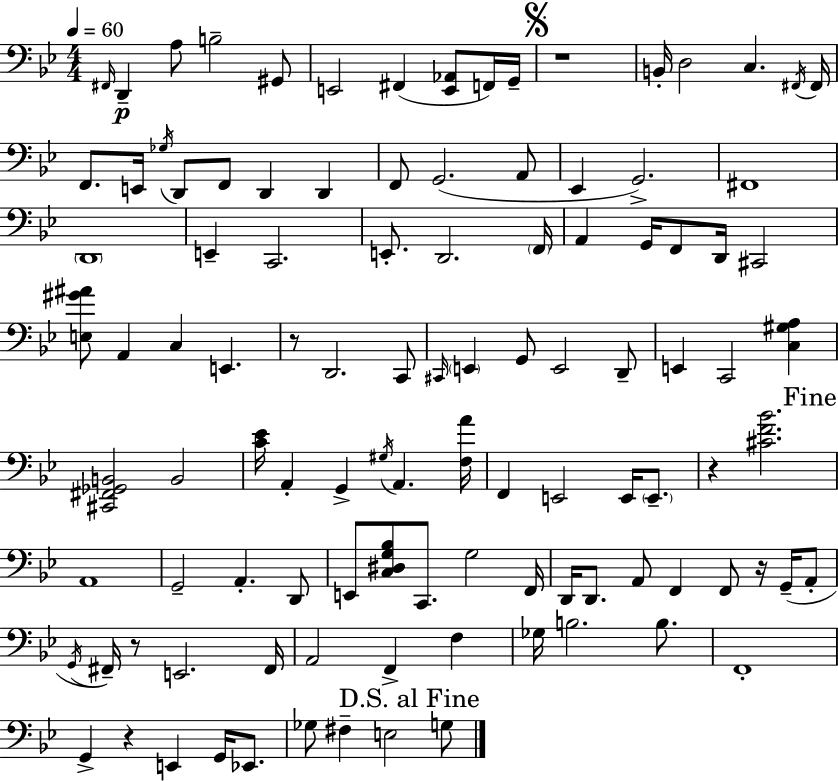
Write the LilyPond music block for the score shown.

{
  \clef bass
  \numericTimeSignature
  \time 4/4
  \key bes \major
  \tempo 4 = 60
  \grace { fis,16 }\p d,4-- a8 b2-- gis,8 | e,2 fis,4( <e, aes,>8 f,16) g,16-- | \mark \markup { \musicglyph "scripts.segno" } r1 | b,16-. d2 c4. \acciaccatura { fis,16 } fis,16 | \break f,8. e,16 \acciaccatura { ges16 } d,8 f,8 d,4 d,4 | f,8 g,2.( a,8 | ees,4 g,2.->) | fis,1 | \break \parenthesize d,1 | e,4-- c,2. | e,8.-. d,2. \parenthesize f,16 | a,4 g,16 f,8 d,16 cis,2 | \break <e gis' ais'>8 a,4 c4 e,4. | r8 d,2. c,8 | \grace { cis,16 } \parenthesize e,4 g,8 e,2 d,8-- | e,4 c,2 <c gis a>4 | \break <cis, fis, ges, b,>2 b,2 | <c' ees'>16 a,4-. g,4-> \acciaccatura { gis16 } a,4. <f a'>16 | f,4 e,2 e,16 \parenthesize e,8.-- | r4 <cis' f' bes'>2. | \break \once \override Score.RehearsalMark.break-visibility = #begin-of-line-invisible \once \override Score.RehearsalMark.self-alignment-X = #RIGHT \mark "Fine" a,1 | g,2-- a,4.-. d,8 | e,8 <c dis g bes>8 c,8. g2 f,16 | d,16 d,8. a,8 f,4 f,8 r16 g,16--( a,8-. | \break \acciaccatura { g,16 } fis,16--) r8 e,2. fis,16 | a,2 f,4-> f4 | ges16 b2. b8. | f,1-. | \break g,4-> r4 e,4 g,16 ees,8. | ges8 fis4-- e2 g8 | \once \override Score.RehearsalMark.break-visibility = #begin-of-line-invisible \once \override Score.RehearsalMark.self-alignment-X = #RIGHT \mark "D.S. al Fine" \bar "|."
}